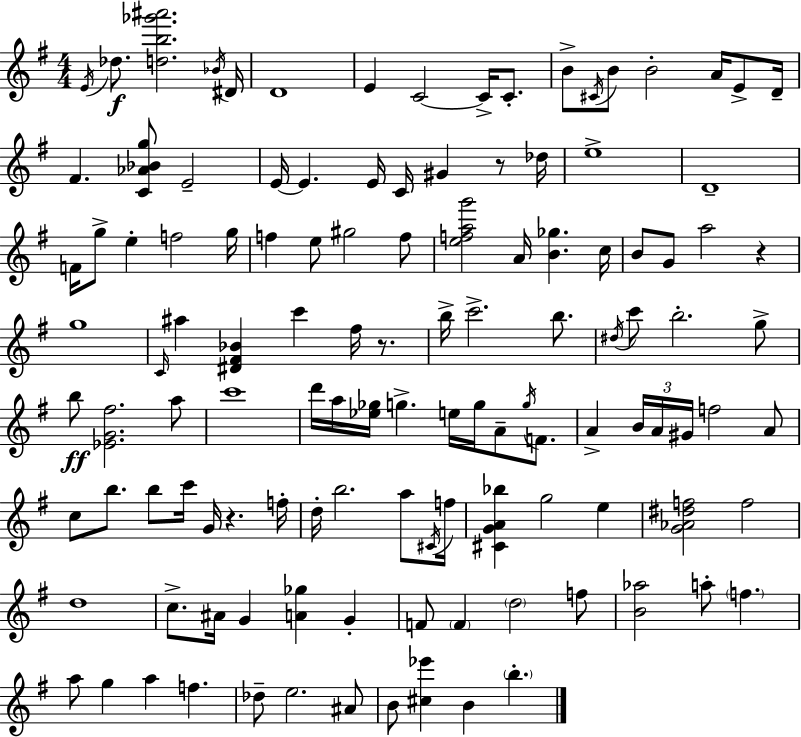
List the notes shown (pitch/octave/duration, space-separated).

{E4/s} Db5/e. [D5,B5,Gb6,A#6]/h. {Bb4/s} D#4/s D4/w E4/q C4/h C4/s C4/e. B4/e {C#4/s} B4/e B4/h A4/s E4/e D4/s F#4/q. [C4,Ab4,Bb4,G5]/e E4/h E4/s E4/q. E4/s C4/s G#4/q R/e Db5/s E5/w D4/w F4/s G5/e E5/q F5/h G5/s F5/q E5/e G#5/h F5/e [E5,F5,A5,G6]/h A4/s [B4,Gb5]/q. C5/s B4/e G4/e A5/h R/q G5/w {C4/s} A#5/q [D#4,F#4,Bb4]/q C6/q F#5/s R/e. B5/s C6/h. B5/e. {D#5/s} C6/e B5/h. G5/e B5/e [Eb4,G4,F#5]/h. A5/e C6/w D6/s A5/s [Eb5,Gb5]/s G5/q. E5/s G5/s A4/e {G5/s} F4/e. A4/q 3(B4/s A4/s G#4/s) F5/h A4/e C5/e B5/e. B5/e C6/s G4/s R/q. F5/s D5/s B5/h. A5/e {C#4/s} F5/s [C#4,G4,A4,Bb5]/q G5/h E5/q [G4,Ab4,D#5,F5]/h F5/h D5/w C5/e. A#4/s G4/q [A4,Gb5]/q G4/q F4/e F4/q D5/h F5/e [B4,Ab5]/h A5/e F5/q. A5/e G5/q A5/q F5/q. Db5/e E5/h. A#4/e B4/e [C#5,Eb6]/q B4/q B5/q.